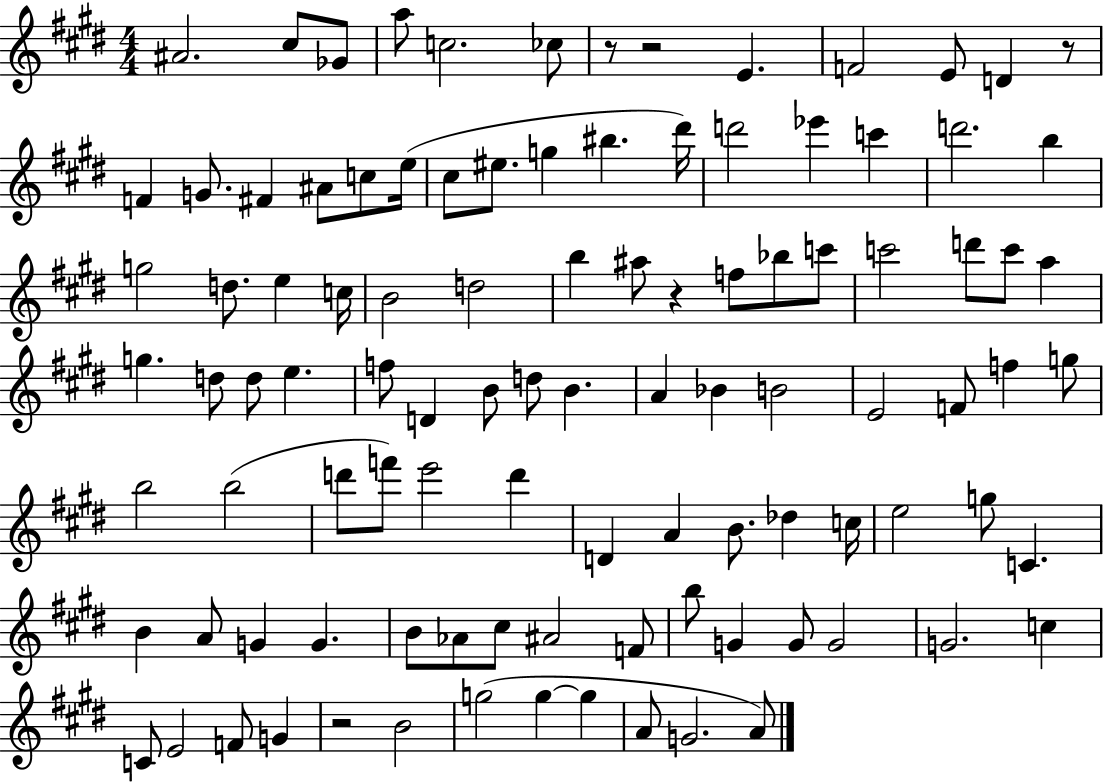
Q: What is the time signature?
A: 4/4